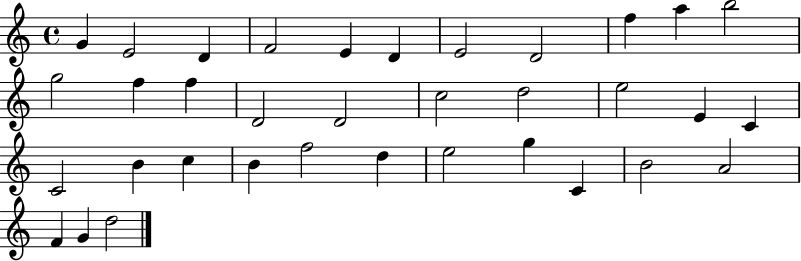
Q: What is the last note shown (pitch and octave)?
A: D5